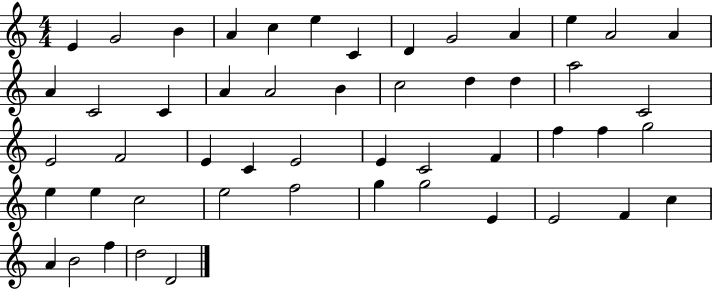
E4/q G4/h B4/q A4/q C5/q E5/q C4/q D4/q G4/h A4/q E5/q A4/h A4/q A4/q C4/h C4/q A4/q A4/h B4/q C5/h D5/q D5/q A5/h C4/h E4/h F4/h E4/q C4/q E4/h E4/q C4/h F4/q F5/q F5/q G5/h E5/q E5/q C5/h E5/h F5/h G5/q G5/h E4/q E4/h F4/q C5/q A4/q B4/h F5/q D5/h D4/h